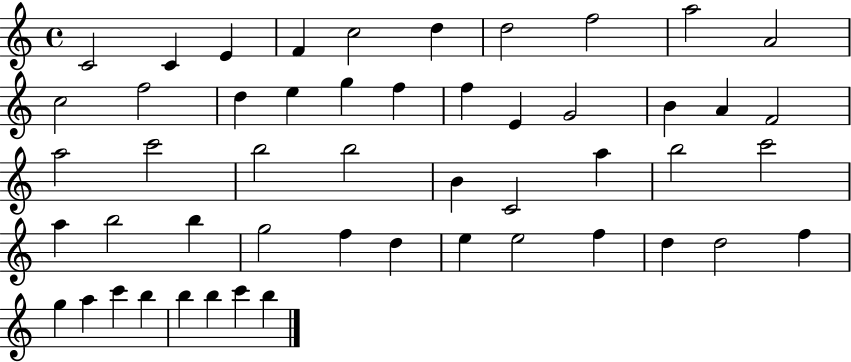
{
  \clef treble
  \time 4/4
  \defaultTimeSignature
  \key c \major
  c'2 c'4 e'4 | f'4 c''2 d''4 | d''2 f''2 | a''2 a'2 | \break c''2 f''2 | d''4 e''4 g''4 f''4 | f''4 e'4 g'2 | b'4 a'4 f'2 | \break a''2 c'''2 | b''2 b''2 | b'4 c'2 a''4 | b''2 c'''2 | \break a''4 b''2 b''4 | g''2 f''4 d''4 | e''4 e''2 f''4 | d''4 d''2 f''4 | \break g''4 a''4 c'''4 b''4 | b''4 b''4 c'''4 b''4 | \bar "|."
}